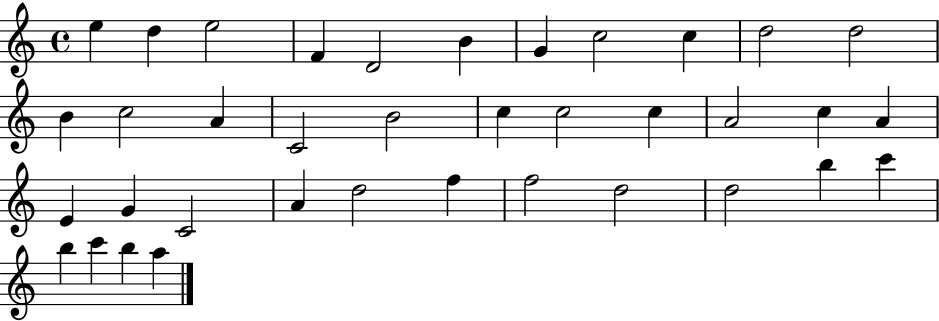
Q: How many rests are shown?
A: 0